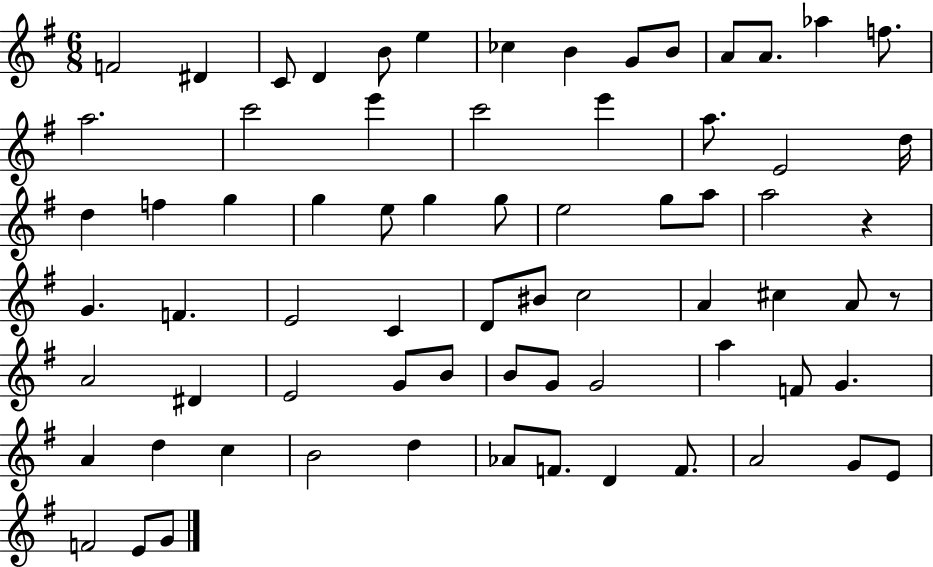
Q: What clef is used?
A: treble